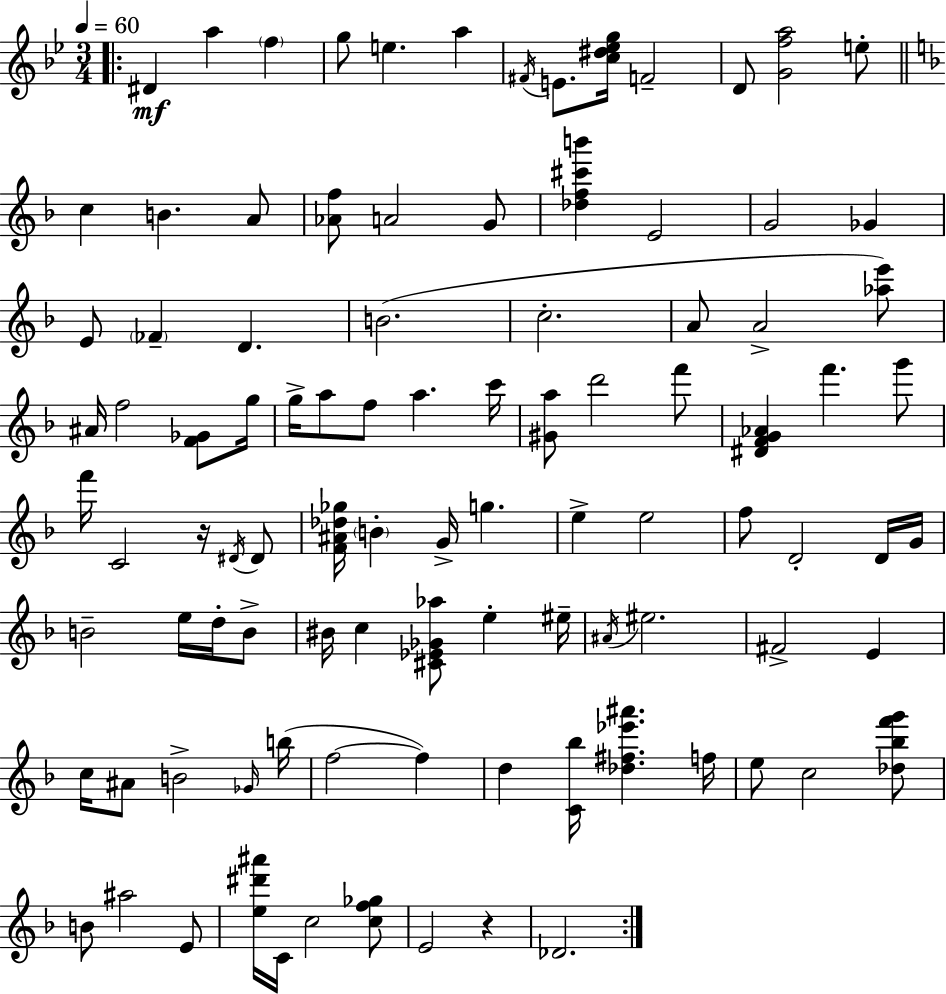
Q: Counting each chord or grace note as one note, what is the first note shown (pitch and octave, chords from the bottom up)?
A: D#4